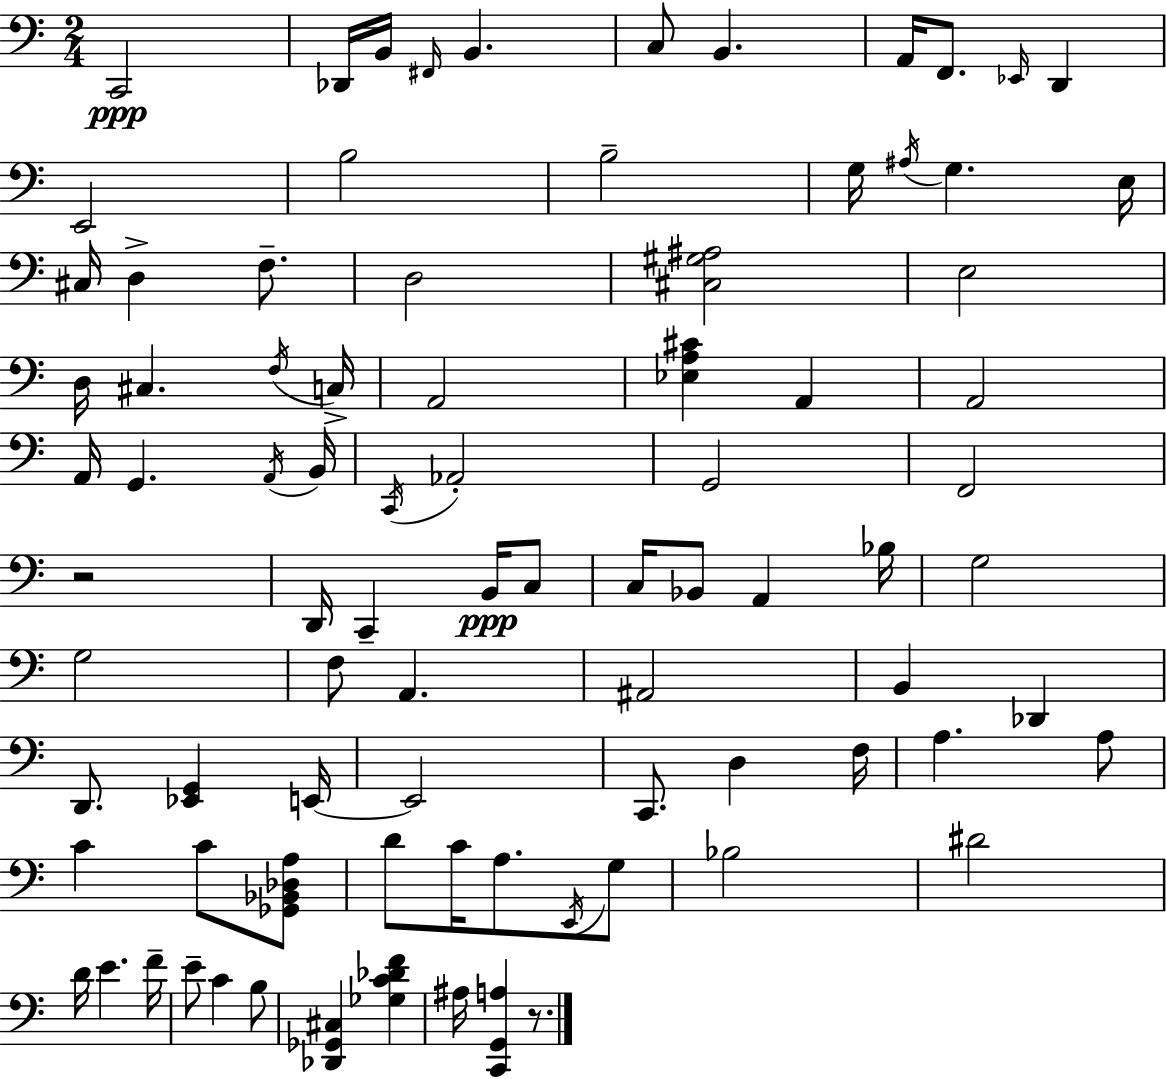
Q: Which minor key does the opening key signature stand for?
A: A minor